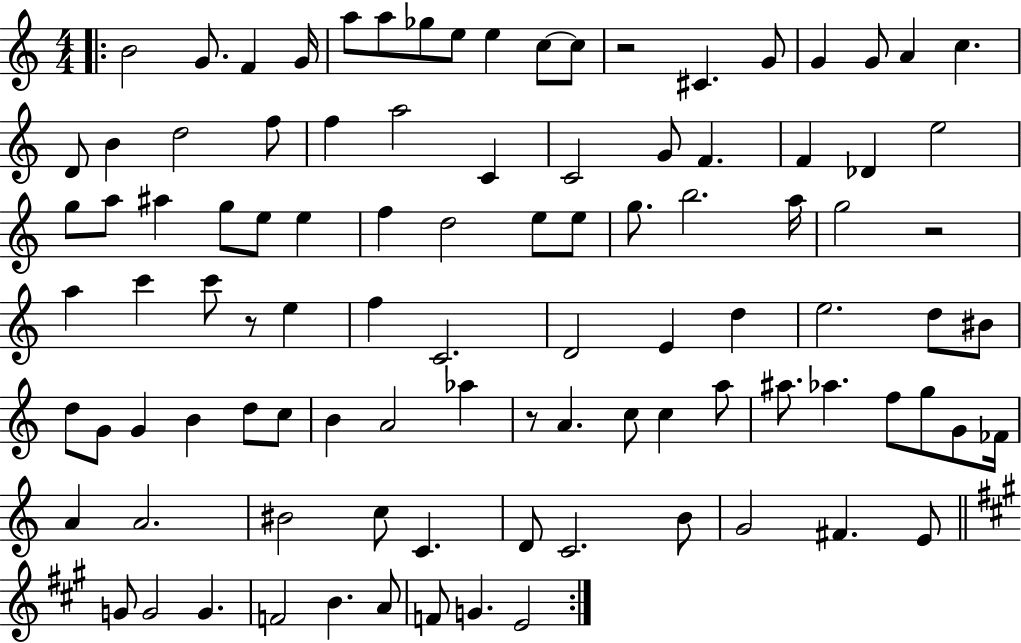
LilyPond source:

{
  \clef treble
  \numericTimeSignature
  \time 4/4
  \key c \major
  \repeat volta 2 { \bar ".|:" b'2 g'8. f'4 g'16 | a''8 a''8 ges''8 e''8 e''4 c''8~ c''8 | r2 cis'4. g'8 | g'4 g'8 a'4 c''4. | \break d'8 b'4 d''2 f''8 | f''4 a''2 c'4 | c'2 g'8 f'4. | f'4 des'4 e''2 | \break g''8 a''8 ais''4 g''8 e''8 e''4 | f''4 d''2 e''8 e''8 | g''8. b''2. a''16 | g''2 r2 | \break a''4 c'''4 c'''8 r8 e''4 | f''4 c'2. | d'2 e'4 d''4 | e''2. d''8 bis'8 | \break d''8 g'8 g'4 b'4 d''8 c''8 | b'4 a'2 aes''4 | r8 a'4. c''8 c''4 a''8 | ais''8. aes''4. f''8 g''8 g'8 fes'16 | \break a'4 a'2. | bis'2 c''8 c'4. | d'8 c'2. b'8 | g'2 fis'4. e'8 | \break \bar "||" \break \key a \major g'8 g'2 g'4. | f'2 b'4. a'8 | f'8 g'4. e'2 | }
}